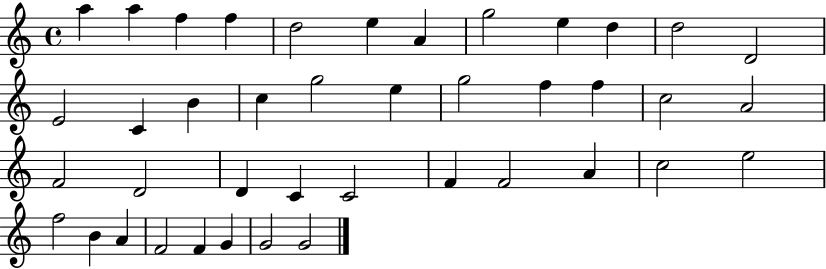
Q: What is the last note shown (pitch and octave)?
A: G4